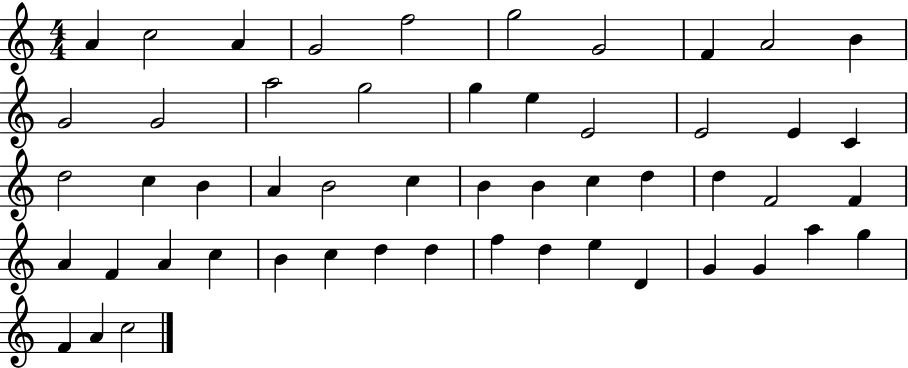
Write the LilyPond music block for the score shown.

{
  \clef treble
  \numericTimeSignature
  \time 4/4
  \key c \major
  a'4 c''2 a'4 | g'2 f''2 | g''2 g'2 | f'4 a'2 b'4 | \break g'2 g'2 | a''2 g''2 | g''4 e''4 e'2 | e'2 e'4 c'4 | \break d''2 c''4 b'4 | a'4 b'2 c''4 | b'4 b'4 c''4 d''4 | d''4 f'2 f'4 | \break a'4 f'4 a'4 c''4 | b'4 c''4 d''4 d''4 | f''4 d''4 e''4 d'4 | g'4 g'4 a''4 g''4 | \break f'4 a'4 c''2 | \bar "|."
}